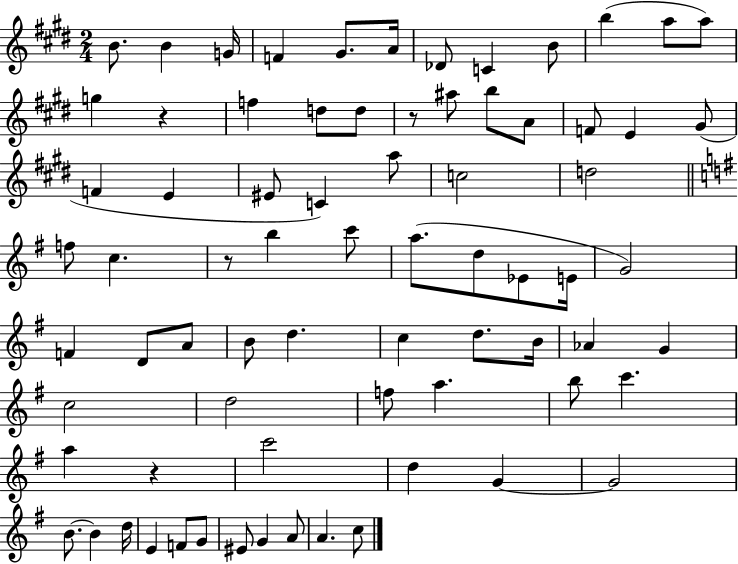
X:1
T:
M:2/4
L:1/8
K:E
B3/2 B2 =G/2 | =F2 G3/2 A/2 | _D =C2 B | (b2 a a) |
=g2 z2 | =f2 =d =d | z ^a b =A | =F E2 (G |
=F2 E2 | ^E =C2) a | =c4 | =d4 ||
K:Em
=f c3 | z b2 c' | (a3/2 d _E =E/2 | G4) |
=F2 D A | B d3 | c2 d3/2 B/2 | _A2 G2 |
c4 | d4 | =f a3 | b c'3 |
a2 z2 | c'4 | d2 G2- | G4 |
B3/2- B2 d/2 | E2 =F G | ^E G2 A | A3 c |]